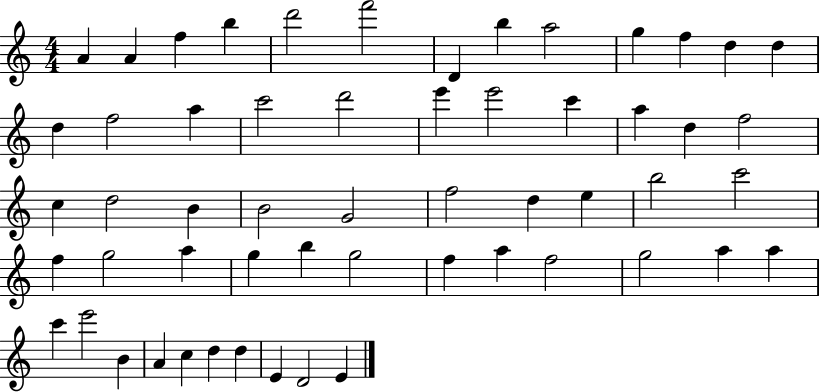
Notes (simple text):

A4/q A4/q F5/q B5/q D6/h F6/h D4/q B5/q A5/h G5/q F5/q D5/q D5/q D5/q F5/h A5/q C6/h D6/h E6/q E6/h C6/q A5/q D5/q F5/h C5/q D5/h B4/q B4/h G4/h F5/h D5/q E5/q B5/h C6/h F5/q G5/h A5/q G5/q B5/q G5/h F5/q A5/q F5/h G5/h A5/q A5/q C6/q E6/h B4/q A4/q C5/q D5/q D5/q E4/q D4/h E4/q